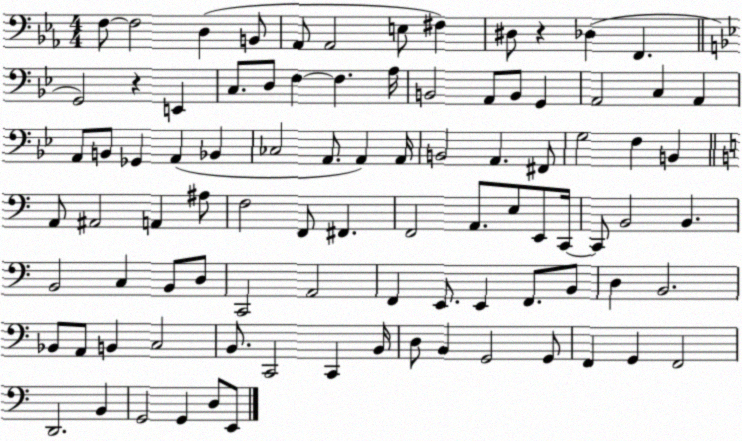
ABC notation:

X:1
T:
M:4/4
L:1/8
K:Eb clef=bass
F,- F,4 (D,2 =B,, | A,, A,,4 =E, ^F,2) | ^D, z2 (_D,2 F,,3 ||
K:Gm clef=bass
G,,4) z2 =E,,2 | C,3/2 D, F,2- F,3 A,/2 | =B,,4 A,, =B,, G,,2 | A,,4 C,2 A,,2 |
A,, =B,, _G,,2 (A,,2 _B,,2 | _C,4 A,,3/2 A,,2) A,,/2 | =B,,4 A,,3 ^F,, | G,4 F,2 =B,,2 ||
K:Am clef=bass
A,, ^A,,4 =A,,2 ^A, | F,4 F,, ^F,,3 | F,,4 A,,3/2 E, E,, C,,/2- | C,, B,,4 B,,3 |
B,,4 C,2 B,, D, | C,,4 A,,4 | F,,2 E,,3/2 E,,2 F,,3/2 B,, | D,2 B,,6 |
_B,, A,, =B,,2 C,4 | B,,3/2 C,,4 C,,2 B,,/2 | D, B,,2 G,,4 G,, | F,,2 G,,2 F,,4 |
D,,6 B,,2 | G,,4 G,,2 D, E,, |]